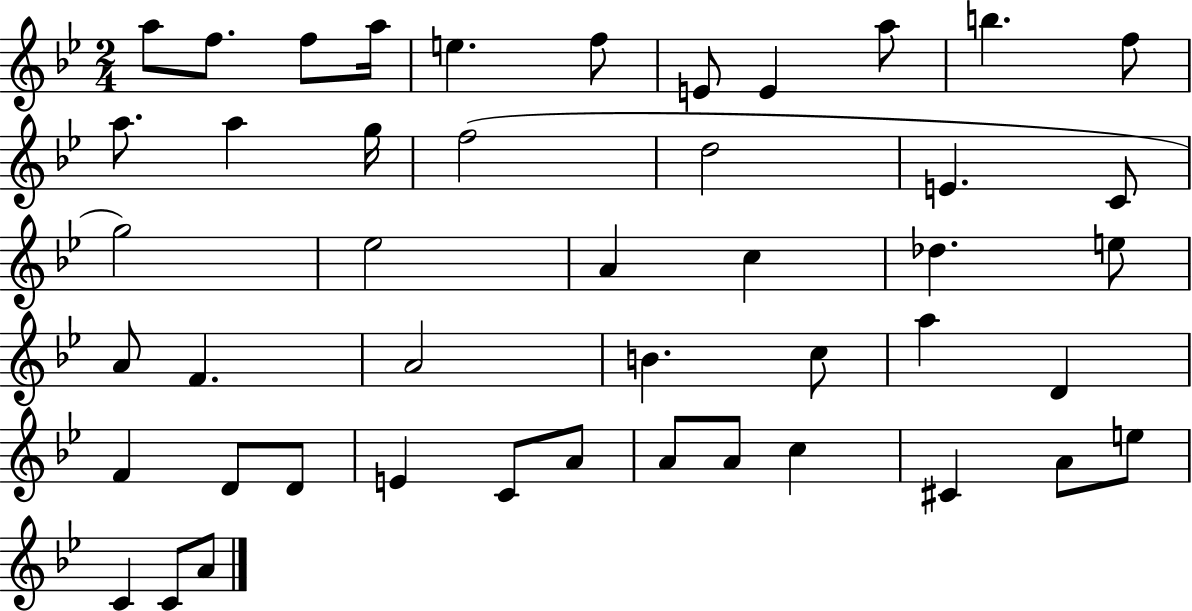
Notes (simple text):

A5/e F5/e. F5/e A5/s E5/q. F5/e E4/e E4/q A5/e B5/q. F5/e A5/e. A5/q G5/s F5/h D5/h E4/q. C4/e G5/h Eb5/h A4/q C5/q Db5/q. E5/e A4/e F4/q. A4/h B4/q. C5/e A5/q D4/q F4/q D4/e D4/e E4/q C4/e A4/e A4/e A4/e C5/q C#4/q A4/e E5/e C4/q C4/e A4/e